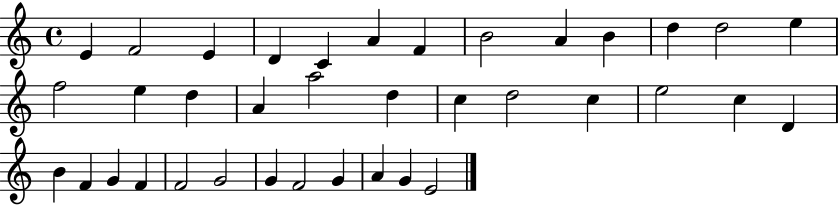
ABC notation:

X:1
T:
M:C
L:1/8
K:C
E2 F4 E2 | D2 C2 A2 F2 | B4 A2 B2 | d2 d4 e2 |
f4 e2 d2 | A2 a4 d2 | c2 d4 c2 | e4 c2 D2 |
B2 F2 G2 F2 | F4 G4 | G2 F4 G2 | A2 G2 E4 |]